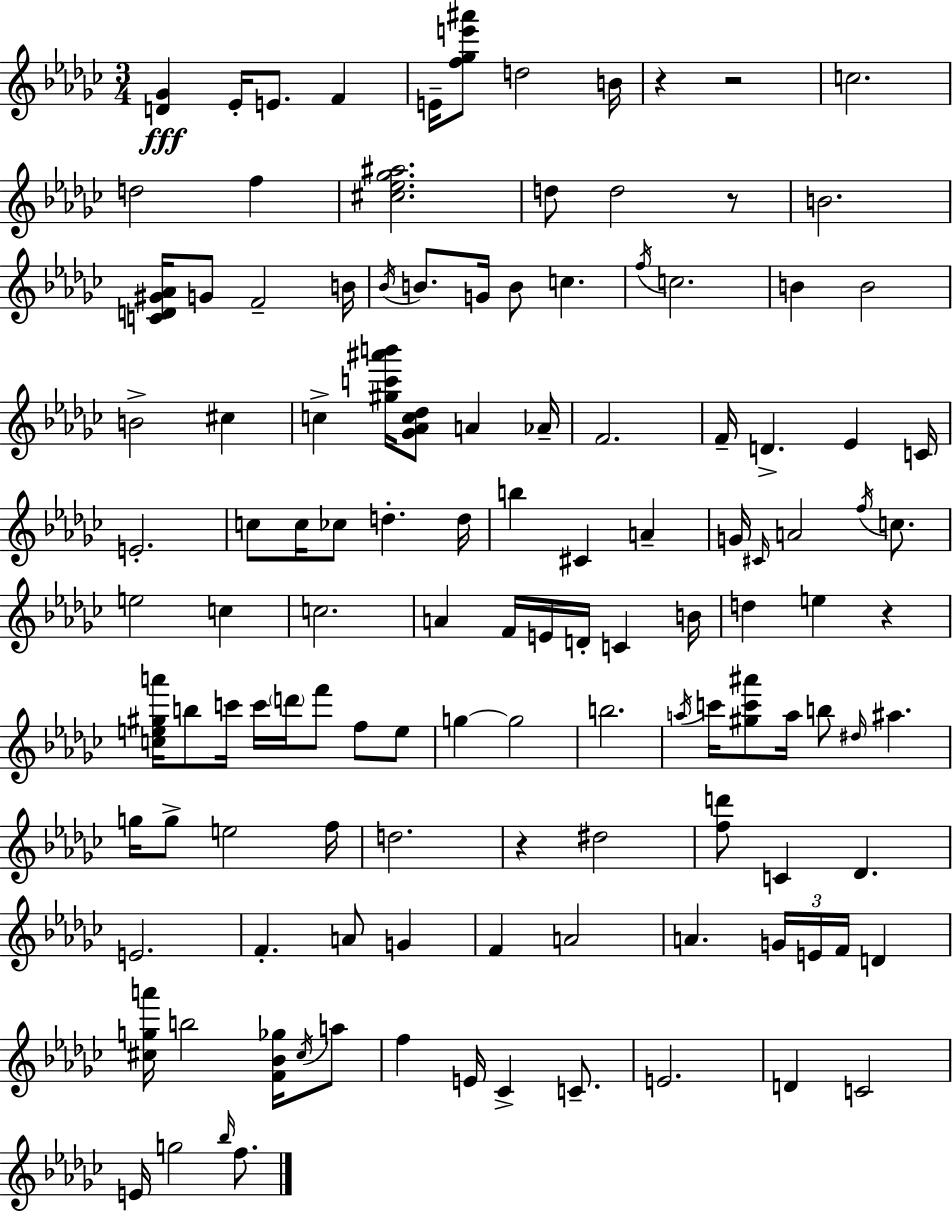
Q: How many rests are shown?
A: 5